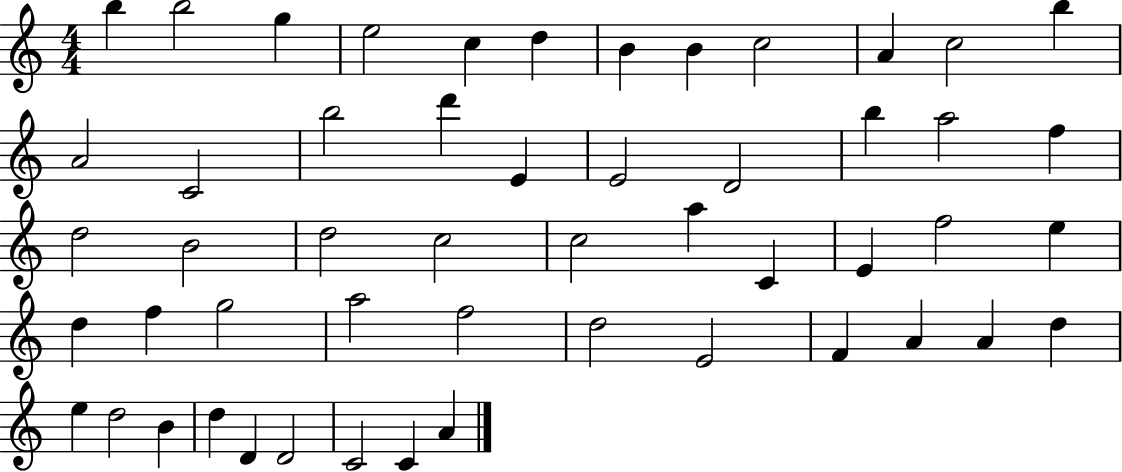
{
  \clef treble
  \numericTimeSignature
  \time 4/4
  \key c \major
  b''4 b''2 g''4 | e''2 c''4 d''4 | b'4 b'4 c''2 | a'4 c''2 b''4 | \break a'2 c'2 | b''2 d'''4 e'4 | e'2 d'2 | b''4 a''2 f''4 | \break d''2 b'2 | d''2 c''2 | c''2 a''4 c'4 | e'4 f''2 e''4 | \break d''4 f''4 g''2 | a''2 f''2 | d''2 e'2 | f'4 a'4 a'4 d''4 | \break e''4 d''2 b'4 | d''4 d'4 d'2 | c'2 c'4 a'4 | \bar "|."
}